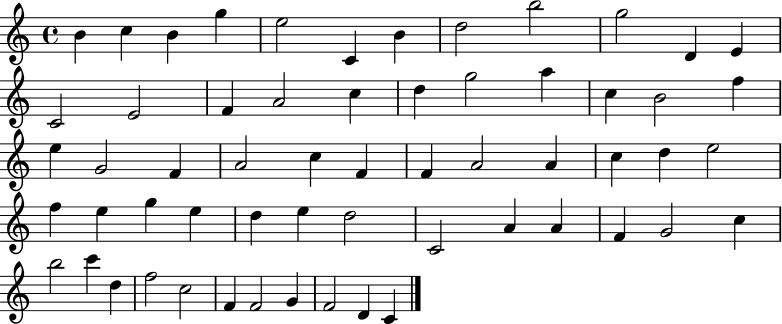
{
  \clef treble
  \time 4/4
  \defaultTimeSignature
  \key c \major
  b'4 c''4 b'4 g''4 | e''2 c'4 b'4 | d''2 b''2 | g''2 d'4 e'4 | \break c'2 e'2 | f'4 a'2 c''4 | d''4 g''2 a''4 | c''4 b'2 f''4 | \break e''4 g'2 f'4 | a'2 c''4 f'4 | f'4 a'2 a'4 | c''4 d''4 e''2 | \break f''4 e''4 g''4 e''4 | d''4 e''4 d''2 | c'2 a'4 a'4 | f'4 g'2 c''4 | \break b''2 c'''4 d''4 | f''2 c''2 | f'4 f'2 g'4 | f'2 d'4 c'4 | \break \bar "|."
}